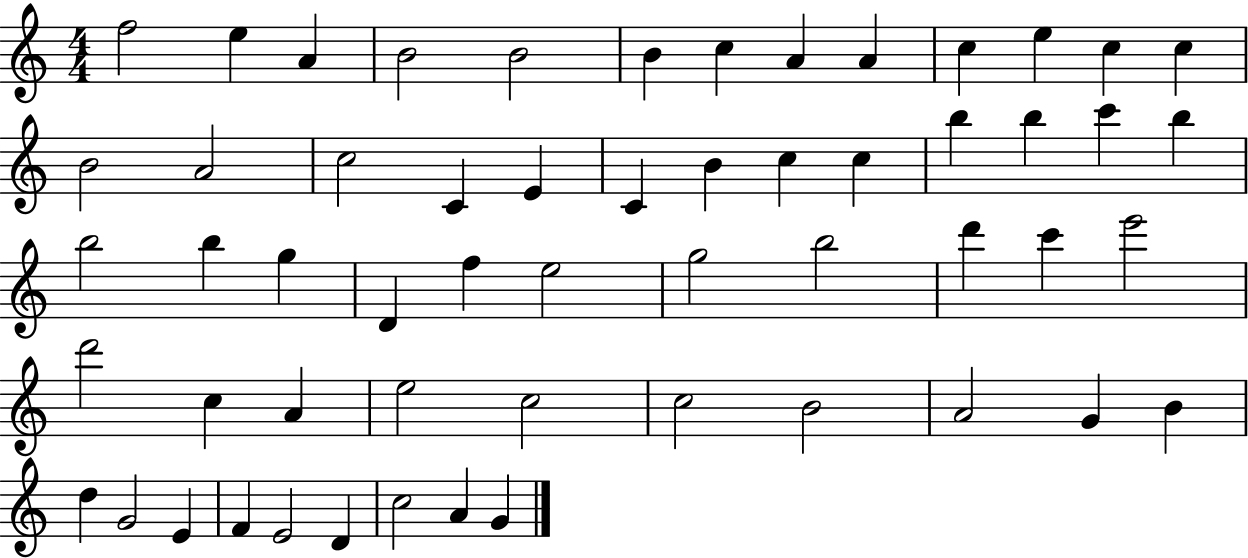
{
  \clef treble
  \numericTimeSignature
  \time 4/4
  \key c \major
  f''2 e''4 a'4 | b'2 b'2 | b'4 c''4 a'4 a'4 | c''4 e''4 c''4 c''4 | \break b'2 a'2 | c''2 c'4 e'4 | c'4 b'4 c''4 c''4 | b''4 b''4 c'''4 b''4 | \break b''2 b''4 g''4 | d'4 f''4 e''2 | g''2 b''2 | d'''4 c'''4 e'''2 | \break d'''2 c''4 a'4 | e''2 c''2 | c''2 b'2 | a'2 g'4 b'4 | \break d''4 g'2 e'4 | f'4 e'2 d'4 | c''2 a'4 g'4 | \bar "|."
}